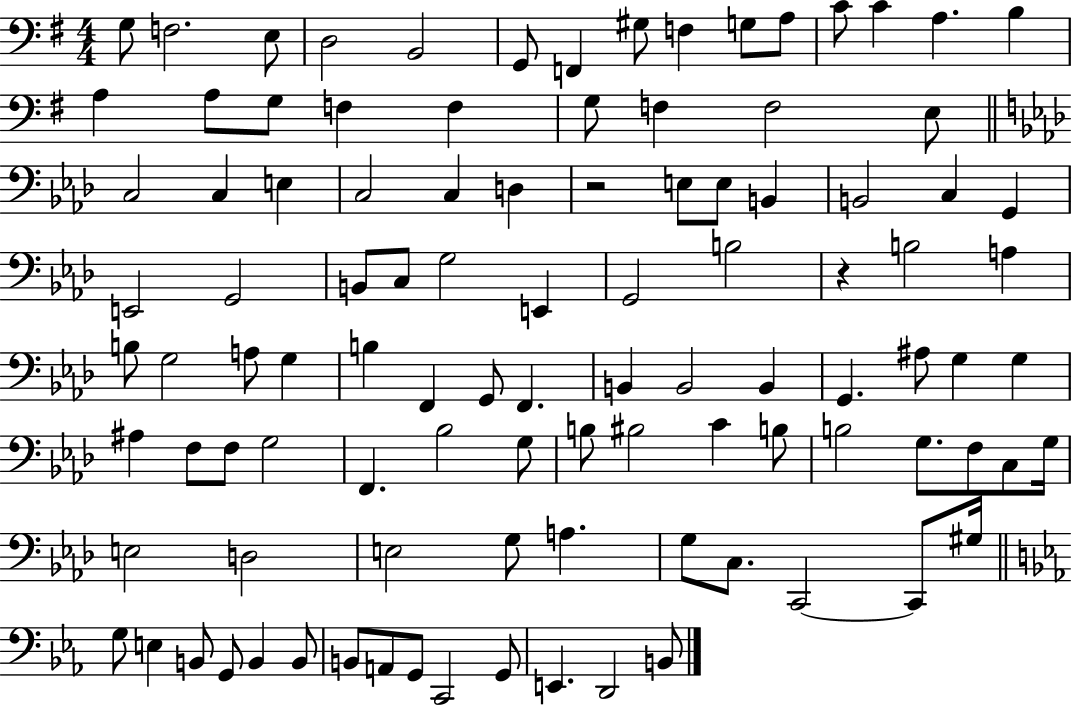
G3/e F3/h. E3/e D3/h B2/h G2/e F2/q G#3/e F3/q G3/e A3/e C4/e C4/q A3/q. B3/q A3/q A3/e G3/e F3/q F3/q G3/e F3/q F3/h E3/e C3/h C3/q E3/q C3/h C3/q D3/q R/h E3/e E3/e B2/q B2/h C3/q G2/q E2/h G2/h B2/e C3/e G3/h E2/q G2/h B3/h R/q B3/h A3/q B3/e G3/h A3/e G3/q B3/q F2/q G2/e F2/q. B2/q B2/h B2/q G2/q. A#3/e G3/q G3/q A#3/q F3/e F3/e G3/h F2/q. Bb3/h G3/e B3/e B#3/h C4/q B3/e B3/h G3/e. F3/e C3/e G3/s E3/h D3/h E3/h G3/e A3/q. G3/e C3/e. C2/h C2/e G#3/s G3/e E3/q B2/e G2/e B2/q B2/e B2/e A2/e G2/e C2/h G2/e E2/q. D2/h B2/e